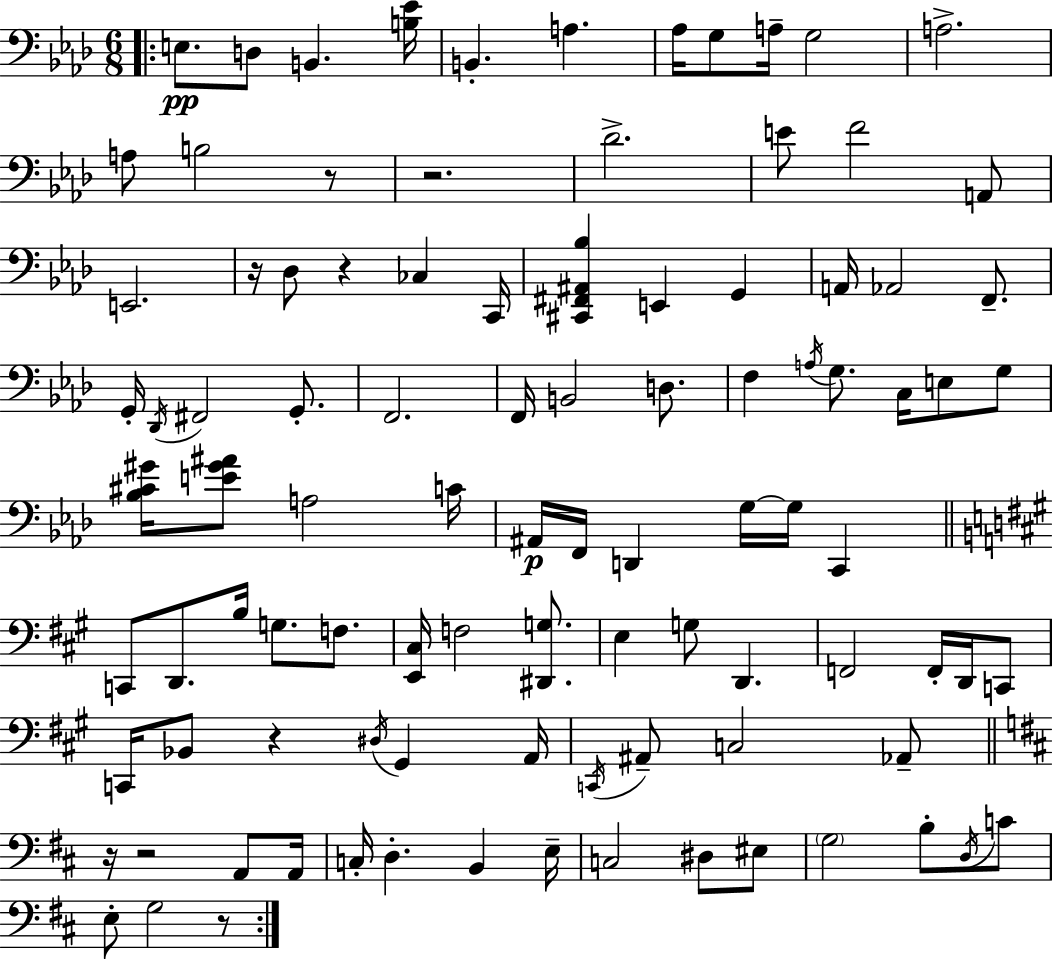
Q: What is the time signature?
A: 6/8